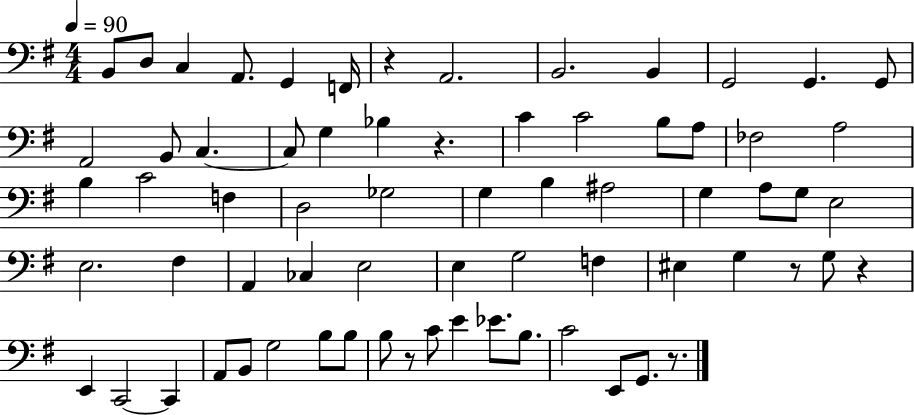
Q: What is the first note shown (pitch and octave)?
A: B2